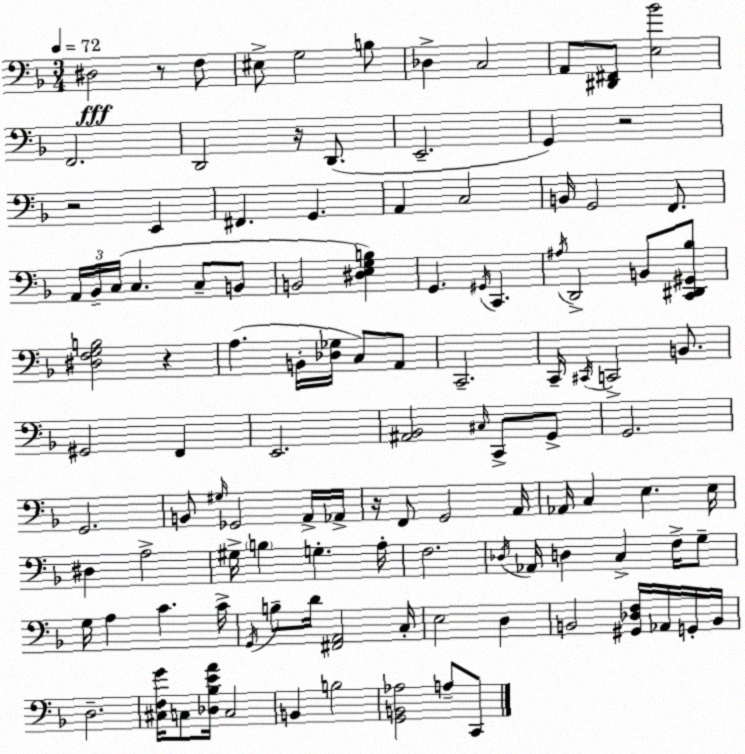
X:1
T:
M:3/4
L:1/8
Q:1/4=72
K:Dm clef=bass
!fff!^D,4 z F, | !accent!^E, G,4 =B, | !accent!_D,2 C,4 | A,, [^D,,^F,,] [E,B]4 |
F,,6 | D,,4 z/2 (D,,3/2 | !tenuto!E,,6 | G,,2) z4 |
z4 E,,2 | ^F,,3 G,,3 | A,,2 C,4 | =B,,/2 G,,4 F,,3/2 |
(3A,,/2 !tenuto!B,,/2 (C,/2 C,3 !tenuto!C, =B,, | =B,,4 [^D,E,G,=B,]2) | G,,3 {/^G,,/2} C,,3 | {/^A,/2} !accent!D,,4 =B,, [C,,^D,,^G,,_B,] |
[^D,F,G,=B,]4 z2 | (A,3 .=B,,/2 [_D,_G,]/2 C,) A,, | !tenuto!C,,6 | !tenuto!C,,/2 {/^C,,/2} !accent!=C,,4 =B,,3/2 |
^G,,4 F,,2 | E,,6 | [^A,,B,,]4 {^C,/2} !accent!=C,, !accent!G,, | G,,6 |
G,,6 | =B,, {^G,/2} _G,,4 !accent!A,,/2 !accent!_A,,/2 | z/2 F,, G,,4 A,,/2 | _A,,/2 C,2 E,3 E,/2 |
^D,2 !accent!A,4 | !accent!^G,/2 =B,2 .=G,3 .A,/2 | F,6 | {/_D,/2} _A,,/2 =D,2 !accent!C,2 !accent!F,/2 !tenuto!G, |
G,/2 A,2 C3 !accent!C/2 | {/G,,/2} !tenuto!=B, D/2 [^F,,A,,]4 .C,/2 | E,4 D,2 | =B,,4 [^G,,_D,F,]/2 _A,,/2 .=G,,/2 =B,,/2 |
!tenuto!D,6 | [^C,F,G]/2 =C, [_D,B,EA]/2 =C,4 | =B,,2 =B,4 | [G,,=B,,_A,]4 !tenuto!=A, C,, |]